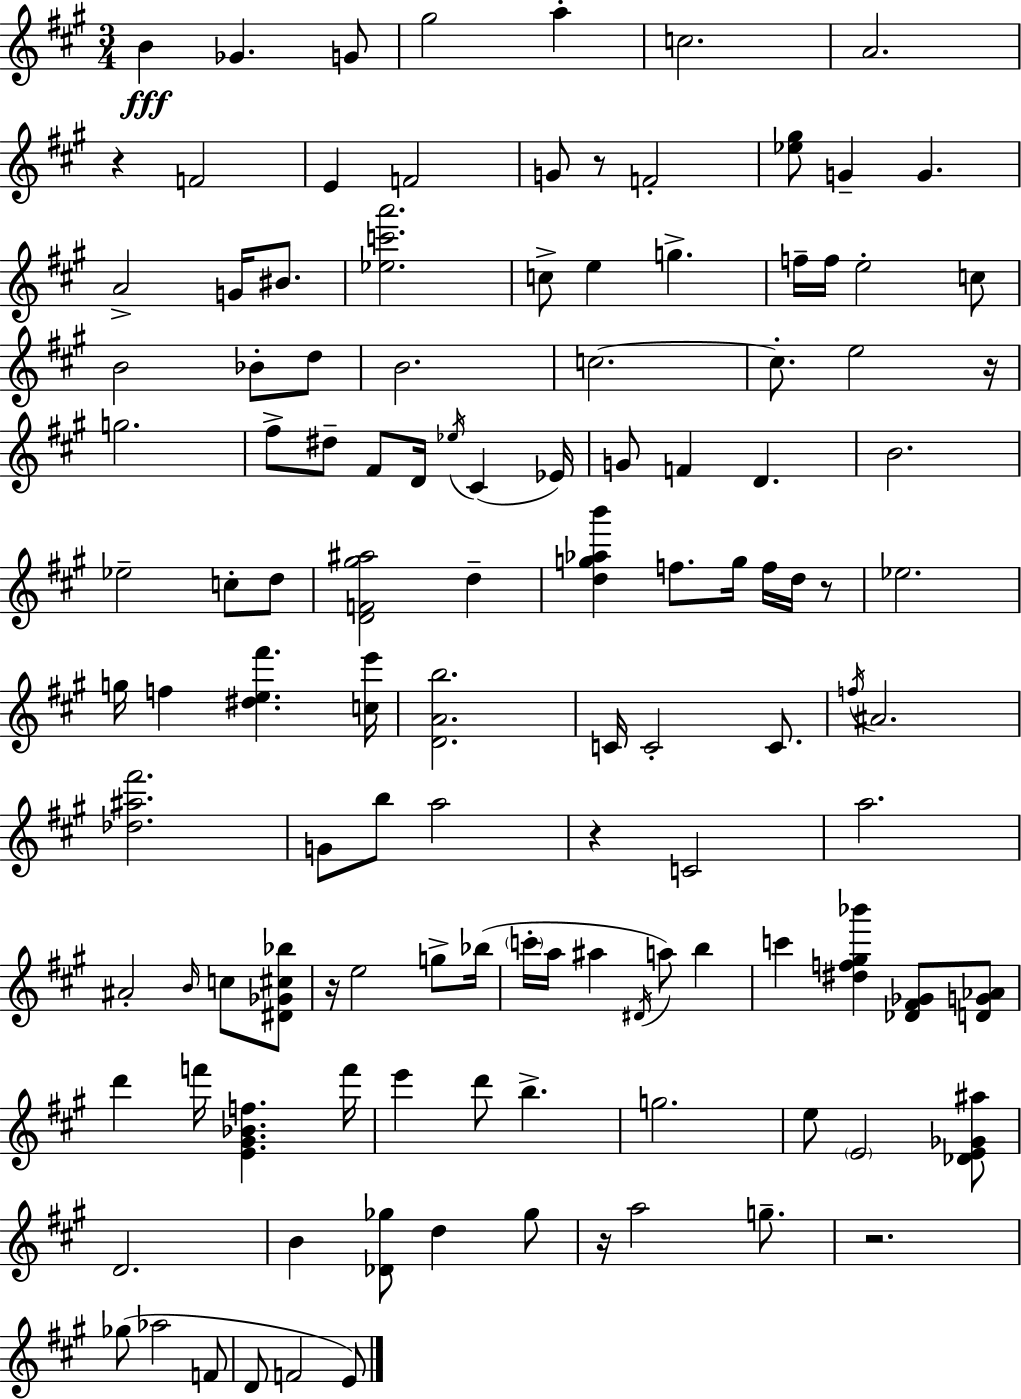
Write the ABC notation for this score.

X:1
T:
M:3/4
L:1/8
K:A
!fff!B2 _G3 =G | g4 .a2 | =c6 | A6 |
z2 =F4 | E2 =F4 | =G z .=F4 | [_eg] !tenuto!=G2 =G3 |
!accent!A4 =G/2 ^B3/2 | [_e=c'a']6 | !accent!=c e2 !accent!=g3 | !tenuto!=f/2 =f/2 .e4 =c |
B4 ._B d | B6 | =c6- | .=c3/2 e4 z/2 |
=g6 | !accent!f !tenuto!^d F =D/2 {/_e/2} (C2 _E/2) | =G =F2 D3 | B6 |
!tenuto!_e4 .=c d | [D=Fg^a]4 !tenuto!d2 | [d=g_ab']2 =f3/2 =g/2 =f/2 d/2 z | _e6 |
=g/2 =f2 [^de^f']3 [=ce']/2 | [DAb]6 | =C/2 .=C4 =C3/2 | {/=f/2} ^A6 |
[_d^af']6 | =G b a4 | z2 =C4 | a6 |
.^A4 {B/2} =c [^D_G^c_b] | z/2 e4 !accent!=g (_b/2 | .=c'/2 a/2 ^a2 {/^D/2} =a) b2 | =c'2 [^d=fg_b']2 [_D^F_G] [=D=G_A] |
d'2 =f'/2 [EG_B=f]3 =f'/2 | e'2 d' !accent!b3 | =g6 | e E4 [_DE_G^a] |
D6 | B2 [_D_g] =d2 _g | z/2 a4 !tenuto!=g3/2 | z6 |
(_g _a4 =F | D =F4 E) |]